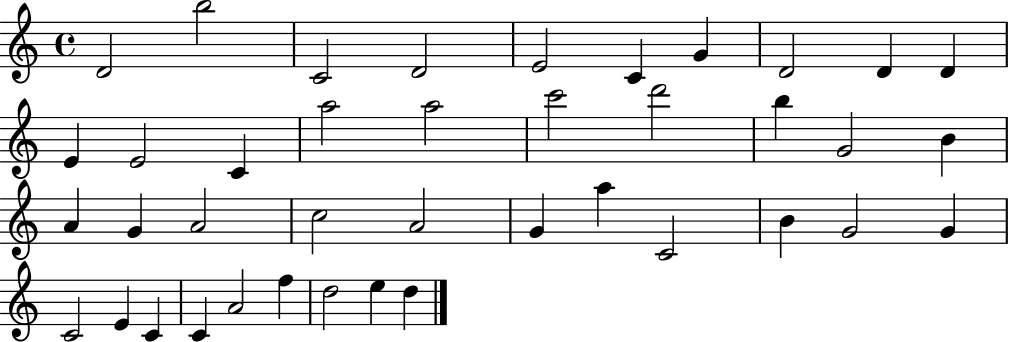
D4/h B5/h C4/h D4/h E4/h C4/q G4/q D4/h D4/q D4/q E4/q E4/h C4/q A5/h A5/h C6/h D6/h B5/q G4/h B4/q A4/q G4/q A4/h C5/h A4/h G4/q A5/q C4/h B4/q G4/h G4/q C4/h E4/q C4/q C4/q A4/h F5/q D5/h E5/q D5/q